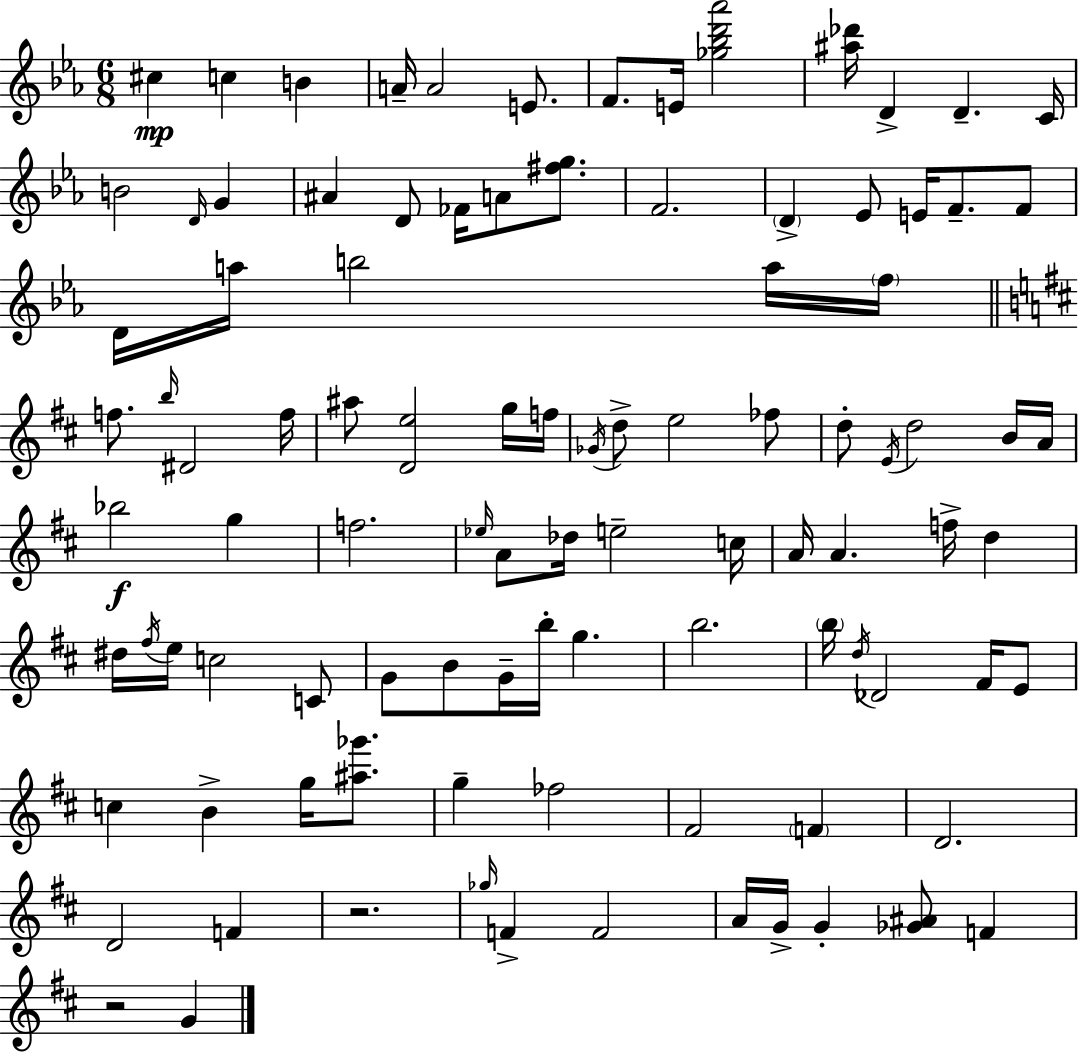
C#5/q C5/q B4/q A4/s A4/h E4/e. F4/e. E4/s [Gb5,Bb5,D6,Ab6]/h [A#5,Db6]/s D4/q D4/q. C4/s B4/h {D4/s} G4/q A#4/q D4/e Fb4/s A4/e [F#5,G5]/e. F4/h. D4/q Eb4/e E4/s F4/e. F4/e D4/s A5/s B5/h A5/s F5/s F5/e. {B5/s} D#4/h F5/s A#5/e [D4,E5]/h G5/s F5/s {Gb4/s} D5/e E5/h Fb5/e D5/e {E4/s} D5/h B4/s A4/s Bb5/h G5/q F5/h. {Eb5/s} A4/e Db5/s E5/h C5/s A4/s A4/q. F5/s D5/q D#5/s {F#5/s} E5/s C5/h C4/e G4/e B4/e G4/s B5/s G5/q. B5/h. B5/s {D5/s} Db4/h F#4/s E4/e C5/q B4/q G5/s [A#5,Gb6]/e. G5/q Fb5/h F#4/h F4/q D4/h. D4/h F4/q R/h. {Gb5/s} F4/q F4/h A4/s G4/s G4/q [Gb4,A#4]/e F4/q R/h G4/q